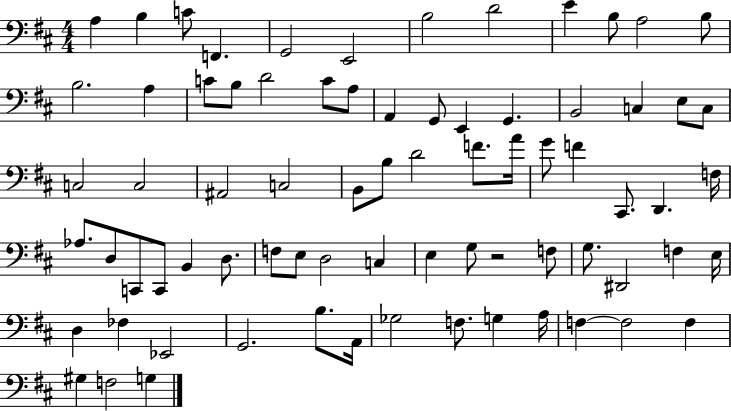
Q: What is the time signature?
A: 4/4